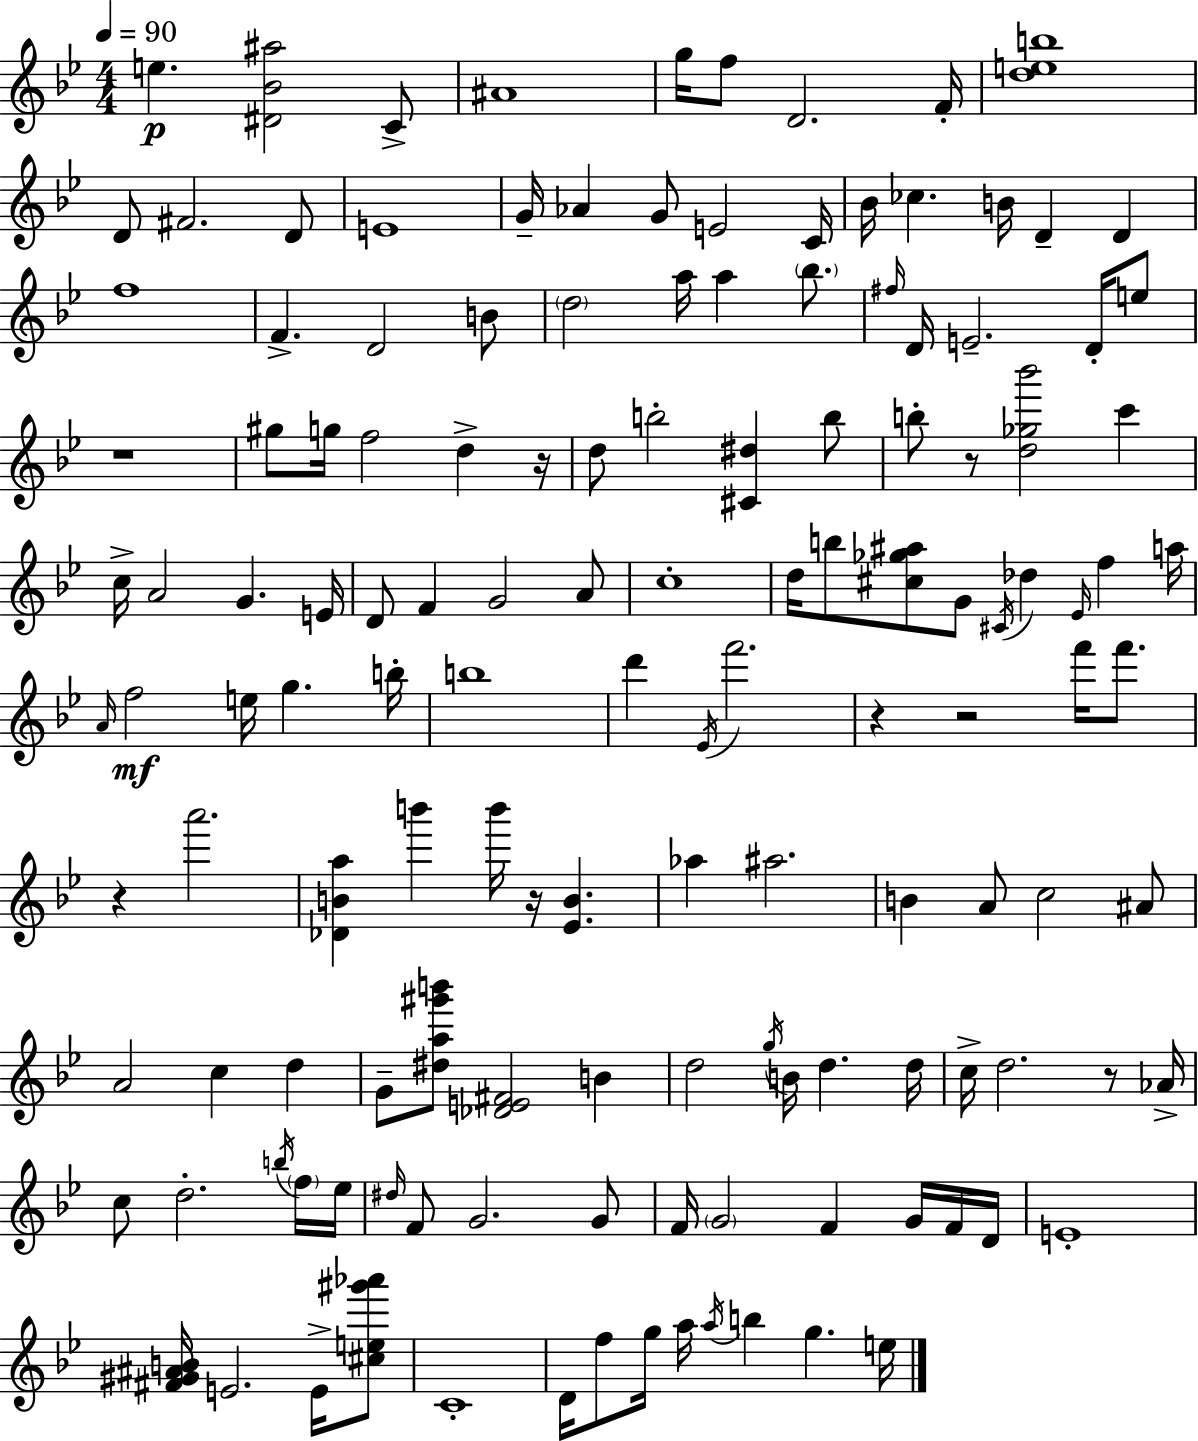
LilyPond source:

{
  \clef treble
  \numericTimeSignature
  \time 4/4
  \key bes \major
  \tempo 4 = 90
  e''4.\p <dis' bes' ais''>2 c'8-> | ais'1 | g''16 f''8 d'2. f'16-. | <d'' e'' b''>1 | \break d'8 fis'2. d'8 | e'1 | g'16-- aes'4 g'8 e'2 c'16 | bes'16 ces''4. b'16 d'4-- d'4 | \break f''1 | f'4.-> d'2 b'8 | \parenthesize d''2 a''16 a''4 \parenthesize bes''8. | \grace { fis''16 } d'16 e'2.-- d'16-. e''8 | \break r1 | gis''8 g''16 f''2 d''4-> r16 | d''8 b''2-. <cis' dis''>4 b''8 | b''8-. r8 <d'' ges'' bes'''>2 c'''4 | \break c''16-> a'2 g'4. e'16 | d'8 f'4 g'2 a'8 | c''1-. | d''16 b''8 <cis'' ges'' ais''>8 g'8 \acciaccatura { cis'16 } des''4 \grace { ees'16 } f''4 a''16 | \break \grace { a'16 } f''2\mf e''16 g''4. b''16-. | b''1 | d'''4 \acciaccatura { ees'16 } f'''2. | r4 r2 f'''16 f'''8. | \break r4 a'''2. | <des' b' a''>4 b'''4 b'''16 r16 <ees' b'>4. | aes''4 ais''2. | b'4 a'8 c''2 ais'8 | \break a'2 c''4 d''4 | g'8-- <dis'' a'' gis''' b'''>8 <des' e' fis'>2 b'4 | d''2 \acciaccatura { g''16 } b'16 d''4. d''16 | c''16-> d''2. r8 aes'16-> | \break c''8 d''2.-. \acciaccatura { b''16 } \parenthesize f''16 ees''16 | \grace { dis''16 } f'8 g'2. g'8 | f'16 \parenthesize g'2 f'4 g'16 f'16 d'16 | e'1-. | \break <fis' gis' ais' b'>16 e'2. e'16-> <cis'' e'' gis''' aes'''>8 | c'1-. | d'16 f''8 g''16 a''16 \acciaccatura { a''16 } b''4 g''4. e''16 | \bar "|."
}